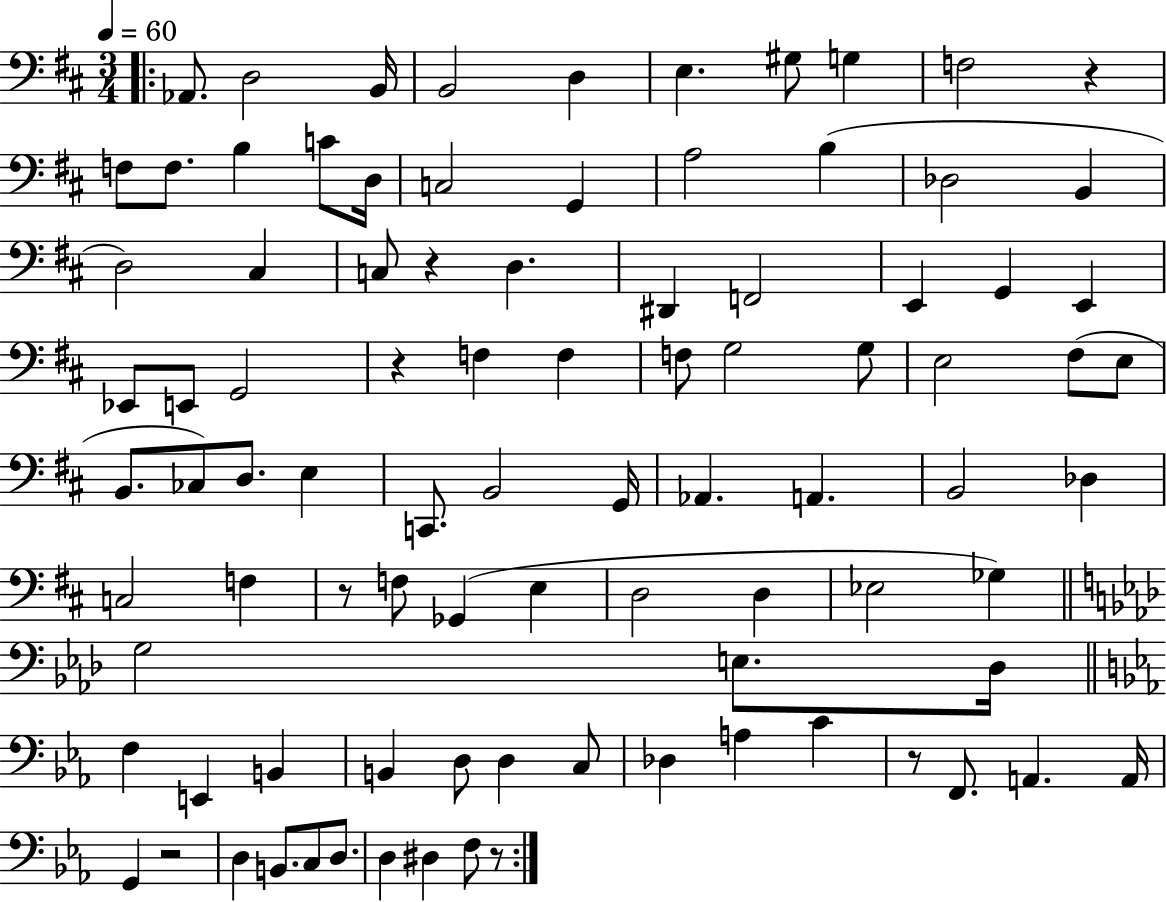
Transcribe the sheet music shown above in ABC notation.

X:1
T:
M:3/4
L:1/8
Q:1/4=60
K:D clef=bass
|: _A,,3/2 D,4 B,,/2 | B,,4 D,2 | E,3 ^G, =G,2 | =F,4 z2 |
=F, =F,3/2 B,2 =C D,/2 | =C,4 G,,2 | A,4 (B,2 | _D,4 B,,2 |
D,4) C,2 | =C, z2 D,3 | ^D,,2 =F,,4 | E,,2 G,,2 E,,2 |
_E,, =E,, G,,4 | z2 =F,2 =F,2 | =F, G,4 G, | E,4 (F, E, |
B,,3/2 _C,) D,3/2 E,2 | =C,,3/2 B,,4 G,,/2 | _A,,3 =A,,3 | B,,4 _D,2 |
=C,4 =F,2 | z =F, (_G,,2 E,2 | D,4 D,2 | _E,4 _G,2) ||
K:Ab clef=bass
G,4 =E,3/2 D,/2 ||
K:Eb clef=bass
F,2 =E,,2 =B,,2 | =B,,2 D, D,2 C, | _D,2 =A,2 C2 | z F,,3/2 =A,,3 =A,,/2 |
G,,2 z4 | D,2 =B,,3/2 C, D,3/2 | D,2 ^D,2 F, z :|